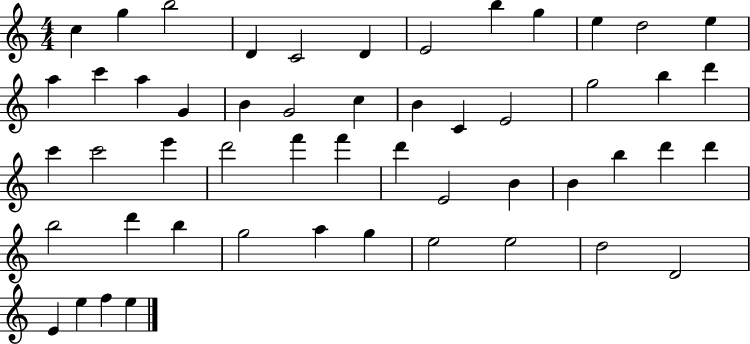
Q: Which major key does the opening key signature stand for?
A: C major